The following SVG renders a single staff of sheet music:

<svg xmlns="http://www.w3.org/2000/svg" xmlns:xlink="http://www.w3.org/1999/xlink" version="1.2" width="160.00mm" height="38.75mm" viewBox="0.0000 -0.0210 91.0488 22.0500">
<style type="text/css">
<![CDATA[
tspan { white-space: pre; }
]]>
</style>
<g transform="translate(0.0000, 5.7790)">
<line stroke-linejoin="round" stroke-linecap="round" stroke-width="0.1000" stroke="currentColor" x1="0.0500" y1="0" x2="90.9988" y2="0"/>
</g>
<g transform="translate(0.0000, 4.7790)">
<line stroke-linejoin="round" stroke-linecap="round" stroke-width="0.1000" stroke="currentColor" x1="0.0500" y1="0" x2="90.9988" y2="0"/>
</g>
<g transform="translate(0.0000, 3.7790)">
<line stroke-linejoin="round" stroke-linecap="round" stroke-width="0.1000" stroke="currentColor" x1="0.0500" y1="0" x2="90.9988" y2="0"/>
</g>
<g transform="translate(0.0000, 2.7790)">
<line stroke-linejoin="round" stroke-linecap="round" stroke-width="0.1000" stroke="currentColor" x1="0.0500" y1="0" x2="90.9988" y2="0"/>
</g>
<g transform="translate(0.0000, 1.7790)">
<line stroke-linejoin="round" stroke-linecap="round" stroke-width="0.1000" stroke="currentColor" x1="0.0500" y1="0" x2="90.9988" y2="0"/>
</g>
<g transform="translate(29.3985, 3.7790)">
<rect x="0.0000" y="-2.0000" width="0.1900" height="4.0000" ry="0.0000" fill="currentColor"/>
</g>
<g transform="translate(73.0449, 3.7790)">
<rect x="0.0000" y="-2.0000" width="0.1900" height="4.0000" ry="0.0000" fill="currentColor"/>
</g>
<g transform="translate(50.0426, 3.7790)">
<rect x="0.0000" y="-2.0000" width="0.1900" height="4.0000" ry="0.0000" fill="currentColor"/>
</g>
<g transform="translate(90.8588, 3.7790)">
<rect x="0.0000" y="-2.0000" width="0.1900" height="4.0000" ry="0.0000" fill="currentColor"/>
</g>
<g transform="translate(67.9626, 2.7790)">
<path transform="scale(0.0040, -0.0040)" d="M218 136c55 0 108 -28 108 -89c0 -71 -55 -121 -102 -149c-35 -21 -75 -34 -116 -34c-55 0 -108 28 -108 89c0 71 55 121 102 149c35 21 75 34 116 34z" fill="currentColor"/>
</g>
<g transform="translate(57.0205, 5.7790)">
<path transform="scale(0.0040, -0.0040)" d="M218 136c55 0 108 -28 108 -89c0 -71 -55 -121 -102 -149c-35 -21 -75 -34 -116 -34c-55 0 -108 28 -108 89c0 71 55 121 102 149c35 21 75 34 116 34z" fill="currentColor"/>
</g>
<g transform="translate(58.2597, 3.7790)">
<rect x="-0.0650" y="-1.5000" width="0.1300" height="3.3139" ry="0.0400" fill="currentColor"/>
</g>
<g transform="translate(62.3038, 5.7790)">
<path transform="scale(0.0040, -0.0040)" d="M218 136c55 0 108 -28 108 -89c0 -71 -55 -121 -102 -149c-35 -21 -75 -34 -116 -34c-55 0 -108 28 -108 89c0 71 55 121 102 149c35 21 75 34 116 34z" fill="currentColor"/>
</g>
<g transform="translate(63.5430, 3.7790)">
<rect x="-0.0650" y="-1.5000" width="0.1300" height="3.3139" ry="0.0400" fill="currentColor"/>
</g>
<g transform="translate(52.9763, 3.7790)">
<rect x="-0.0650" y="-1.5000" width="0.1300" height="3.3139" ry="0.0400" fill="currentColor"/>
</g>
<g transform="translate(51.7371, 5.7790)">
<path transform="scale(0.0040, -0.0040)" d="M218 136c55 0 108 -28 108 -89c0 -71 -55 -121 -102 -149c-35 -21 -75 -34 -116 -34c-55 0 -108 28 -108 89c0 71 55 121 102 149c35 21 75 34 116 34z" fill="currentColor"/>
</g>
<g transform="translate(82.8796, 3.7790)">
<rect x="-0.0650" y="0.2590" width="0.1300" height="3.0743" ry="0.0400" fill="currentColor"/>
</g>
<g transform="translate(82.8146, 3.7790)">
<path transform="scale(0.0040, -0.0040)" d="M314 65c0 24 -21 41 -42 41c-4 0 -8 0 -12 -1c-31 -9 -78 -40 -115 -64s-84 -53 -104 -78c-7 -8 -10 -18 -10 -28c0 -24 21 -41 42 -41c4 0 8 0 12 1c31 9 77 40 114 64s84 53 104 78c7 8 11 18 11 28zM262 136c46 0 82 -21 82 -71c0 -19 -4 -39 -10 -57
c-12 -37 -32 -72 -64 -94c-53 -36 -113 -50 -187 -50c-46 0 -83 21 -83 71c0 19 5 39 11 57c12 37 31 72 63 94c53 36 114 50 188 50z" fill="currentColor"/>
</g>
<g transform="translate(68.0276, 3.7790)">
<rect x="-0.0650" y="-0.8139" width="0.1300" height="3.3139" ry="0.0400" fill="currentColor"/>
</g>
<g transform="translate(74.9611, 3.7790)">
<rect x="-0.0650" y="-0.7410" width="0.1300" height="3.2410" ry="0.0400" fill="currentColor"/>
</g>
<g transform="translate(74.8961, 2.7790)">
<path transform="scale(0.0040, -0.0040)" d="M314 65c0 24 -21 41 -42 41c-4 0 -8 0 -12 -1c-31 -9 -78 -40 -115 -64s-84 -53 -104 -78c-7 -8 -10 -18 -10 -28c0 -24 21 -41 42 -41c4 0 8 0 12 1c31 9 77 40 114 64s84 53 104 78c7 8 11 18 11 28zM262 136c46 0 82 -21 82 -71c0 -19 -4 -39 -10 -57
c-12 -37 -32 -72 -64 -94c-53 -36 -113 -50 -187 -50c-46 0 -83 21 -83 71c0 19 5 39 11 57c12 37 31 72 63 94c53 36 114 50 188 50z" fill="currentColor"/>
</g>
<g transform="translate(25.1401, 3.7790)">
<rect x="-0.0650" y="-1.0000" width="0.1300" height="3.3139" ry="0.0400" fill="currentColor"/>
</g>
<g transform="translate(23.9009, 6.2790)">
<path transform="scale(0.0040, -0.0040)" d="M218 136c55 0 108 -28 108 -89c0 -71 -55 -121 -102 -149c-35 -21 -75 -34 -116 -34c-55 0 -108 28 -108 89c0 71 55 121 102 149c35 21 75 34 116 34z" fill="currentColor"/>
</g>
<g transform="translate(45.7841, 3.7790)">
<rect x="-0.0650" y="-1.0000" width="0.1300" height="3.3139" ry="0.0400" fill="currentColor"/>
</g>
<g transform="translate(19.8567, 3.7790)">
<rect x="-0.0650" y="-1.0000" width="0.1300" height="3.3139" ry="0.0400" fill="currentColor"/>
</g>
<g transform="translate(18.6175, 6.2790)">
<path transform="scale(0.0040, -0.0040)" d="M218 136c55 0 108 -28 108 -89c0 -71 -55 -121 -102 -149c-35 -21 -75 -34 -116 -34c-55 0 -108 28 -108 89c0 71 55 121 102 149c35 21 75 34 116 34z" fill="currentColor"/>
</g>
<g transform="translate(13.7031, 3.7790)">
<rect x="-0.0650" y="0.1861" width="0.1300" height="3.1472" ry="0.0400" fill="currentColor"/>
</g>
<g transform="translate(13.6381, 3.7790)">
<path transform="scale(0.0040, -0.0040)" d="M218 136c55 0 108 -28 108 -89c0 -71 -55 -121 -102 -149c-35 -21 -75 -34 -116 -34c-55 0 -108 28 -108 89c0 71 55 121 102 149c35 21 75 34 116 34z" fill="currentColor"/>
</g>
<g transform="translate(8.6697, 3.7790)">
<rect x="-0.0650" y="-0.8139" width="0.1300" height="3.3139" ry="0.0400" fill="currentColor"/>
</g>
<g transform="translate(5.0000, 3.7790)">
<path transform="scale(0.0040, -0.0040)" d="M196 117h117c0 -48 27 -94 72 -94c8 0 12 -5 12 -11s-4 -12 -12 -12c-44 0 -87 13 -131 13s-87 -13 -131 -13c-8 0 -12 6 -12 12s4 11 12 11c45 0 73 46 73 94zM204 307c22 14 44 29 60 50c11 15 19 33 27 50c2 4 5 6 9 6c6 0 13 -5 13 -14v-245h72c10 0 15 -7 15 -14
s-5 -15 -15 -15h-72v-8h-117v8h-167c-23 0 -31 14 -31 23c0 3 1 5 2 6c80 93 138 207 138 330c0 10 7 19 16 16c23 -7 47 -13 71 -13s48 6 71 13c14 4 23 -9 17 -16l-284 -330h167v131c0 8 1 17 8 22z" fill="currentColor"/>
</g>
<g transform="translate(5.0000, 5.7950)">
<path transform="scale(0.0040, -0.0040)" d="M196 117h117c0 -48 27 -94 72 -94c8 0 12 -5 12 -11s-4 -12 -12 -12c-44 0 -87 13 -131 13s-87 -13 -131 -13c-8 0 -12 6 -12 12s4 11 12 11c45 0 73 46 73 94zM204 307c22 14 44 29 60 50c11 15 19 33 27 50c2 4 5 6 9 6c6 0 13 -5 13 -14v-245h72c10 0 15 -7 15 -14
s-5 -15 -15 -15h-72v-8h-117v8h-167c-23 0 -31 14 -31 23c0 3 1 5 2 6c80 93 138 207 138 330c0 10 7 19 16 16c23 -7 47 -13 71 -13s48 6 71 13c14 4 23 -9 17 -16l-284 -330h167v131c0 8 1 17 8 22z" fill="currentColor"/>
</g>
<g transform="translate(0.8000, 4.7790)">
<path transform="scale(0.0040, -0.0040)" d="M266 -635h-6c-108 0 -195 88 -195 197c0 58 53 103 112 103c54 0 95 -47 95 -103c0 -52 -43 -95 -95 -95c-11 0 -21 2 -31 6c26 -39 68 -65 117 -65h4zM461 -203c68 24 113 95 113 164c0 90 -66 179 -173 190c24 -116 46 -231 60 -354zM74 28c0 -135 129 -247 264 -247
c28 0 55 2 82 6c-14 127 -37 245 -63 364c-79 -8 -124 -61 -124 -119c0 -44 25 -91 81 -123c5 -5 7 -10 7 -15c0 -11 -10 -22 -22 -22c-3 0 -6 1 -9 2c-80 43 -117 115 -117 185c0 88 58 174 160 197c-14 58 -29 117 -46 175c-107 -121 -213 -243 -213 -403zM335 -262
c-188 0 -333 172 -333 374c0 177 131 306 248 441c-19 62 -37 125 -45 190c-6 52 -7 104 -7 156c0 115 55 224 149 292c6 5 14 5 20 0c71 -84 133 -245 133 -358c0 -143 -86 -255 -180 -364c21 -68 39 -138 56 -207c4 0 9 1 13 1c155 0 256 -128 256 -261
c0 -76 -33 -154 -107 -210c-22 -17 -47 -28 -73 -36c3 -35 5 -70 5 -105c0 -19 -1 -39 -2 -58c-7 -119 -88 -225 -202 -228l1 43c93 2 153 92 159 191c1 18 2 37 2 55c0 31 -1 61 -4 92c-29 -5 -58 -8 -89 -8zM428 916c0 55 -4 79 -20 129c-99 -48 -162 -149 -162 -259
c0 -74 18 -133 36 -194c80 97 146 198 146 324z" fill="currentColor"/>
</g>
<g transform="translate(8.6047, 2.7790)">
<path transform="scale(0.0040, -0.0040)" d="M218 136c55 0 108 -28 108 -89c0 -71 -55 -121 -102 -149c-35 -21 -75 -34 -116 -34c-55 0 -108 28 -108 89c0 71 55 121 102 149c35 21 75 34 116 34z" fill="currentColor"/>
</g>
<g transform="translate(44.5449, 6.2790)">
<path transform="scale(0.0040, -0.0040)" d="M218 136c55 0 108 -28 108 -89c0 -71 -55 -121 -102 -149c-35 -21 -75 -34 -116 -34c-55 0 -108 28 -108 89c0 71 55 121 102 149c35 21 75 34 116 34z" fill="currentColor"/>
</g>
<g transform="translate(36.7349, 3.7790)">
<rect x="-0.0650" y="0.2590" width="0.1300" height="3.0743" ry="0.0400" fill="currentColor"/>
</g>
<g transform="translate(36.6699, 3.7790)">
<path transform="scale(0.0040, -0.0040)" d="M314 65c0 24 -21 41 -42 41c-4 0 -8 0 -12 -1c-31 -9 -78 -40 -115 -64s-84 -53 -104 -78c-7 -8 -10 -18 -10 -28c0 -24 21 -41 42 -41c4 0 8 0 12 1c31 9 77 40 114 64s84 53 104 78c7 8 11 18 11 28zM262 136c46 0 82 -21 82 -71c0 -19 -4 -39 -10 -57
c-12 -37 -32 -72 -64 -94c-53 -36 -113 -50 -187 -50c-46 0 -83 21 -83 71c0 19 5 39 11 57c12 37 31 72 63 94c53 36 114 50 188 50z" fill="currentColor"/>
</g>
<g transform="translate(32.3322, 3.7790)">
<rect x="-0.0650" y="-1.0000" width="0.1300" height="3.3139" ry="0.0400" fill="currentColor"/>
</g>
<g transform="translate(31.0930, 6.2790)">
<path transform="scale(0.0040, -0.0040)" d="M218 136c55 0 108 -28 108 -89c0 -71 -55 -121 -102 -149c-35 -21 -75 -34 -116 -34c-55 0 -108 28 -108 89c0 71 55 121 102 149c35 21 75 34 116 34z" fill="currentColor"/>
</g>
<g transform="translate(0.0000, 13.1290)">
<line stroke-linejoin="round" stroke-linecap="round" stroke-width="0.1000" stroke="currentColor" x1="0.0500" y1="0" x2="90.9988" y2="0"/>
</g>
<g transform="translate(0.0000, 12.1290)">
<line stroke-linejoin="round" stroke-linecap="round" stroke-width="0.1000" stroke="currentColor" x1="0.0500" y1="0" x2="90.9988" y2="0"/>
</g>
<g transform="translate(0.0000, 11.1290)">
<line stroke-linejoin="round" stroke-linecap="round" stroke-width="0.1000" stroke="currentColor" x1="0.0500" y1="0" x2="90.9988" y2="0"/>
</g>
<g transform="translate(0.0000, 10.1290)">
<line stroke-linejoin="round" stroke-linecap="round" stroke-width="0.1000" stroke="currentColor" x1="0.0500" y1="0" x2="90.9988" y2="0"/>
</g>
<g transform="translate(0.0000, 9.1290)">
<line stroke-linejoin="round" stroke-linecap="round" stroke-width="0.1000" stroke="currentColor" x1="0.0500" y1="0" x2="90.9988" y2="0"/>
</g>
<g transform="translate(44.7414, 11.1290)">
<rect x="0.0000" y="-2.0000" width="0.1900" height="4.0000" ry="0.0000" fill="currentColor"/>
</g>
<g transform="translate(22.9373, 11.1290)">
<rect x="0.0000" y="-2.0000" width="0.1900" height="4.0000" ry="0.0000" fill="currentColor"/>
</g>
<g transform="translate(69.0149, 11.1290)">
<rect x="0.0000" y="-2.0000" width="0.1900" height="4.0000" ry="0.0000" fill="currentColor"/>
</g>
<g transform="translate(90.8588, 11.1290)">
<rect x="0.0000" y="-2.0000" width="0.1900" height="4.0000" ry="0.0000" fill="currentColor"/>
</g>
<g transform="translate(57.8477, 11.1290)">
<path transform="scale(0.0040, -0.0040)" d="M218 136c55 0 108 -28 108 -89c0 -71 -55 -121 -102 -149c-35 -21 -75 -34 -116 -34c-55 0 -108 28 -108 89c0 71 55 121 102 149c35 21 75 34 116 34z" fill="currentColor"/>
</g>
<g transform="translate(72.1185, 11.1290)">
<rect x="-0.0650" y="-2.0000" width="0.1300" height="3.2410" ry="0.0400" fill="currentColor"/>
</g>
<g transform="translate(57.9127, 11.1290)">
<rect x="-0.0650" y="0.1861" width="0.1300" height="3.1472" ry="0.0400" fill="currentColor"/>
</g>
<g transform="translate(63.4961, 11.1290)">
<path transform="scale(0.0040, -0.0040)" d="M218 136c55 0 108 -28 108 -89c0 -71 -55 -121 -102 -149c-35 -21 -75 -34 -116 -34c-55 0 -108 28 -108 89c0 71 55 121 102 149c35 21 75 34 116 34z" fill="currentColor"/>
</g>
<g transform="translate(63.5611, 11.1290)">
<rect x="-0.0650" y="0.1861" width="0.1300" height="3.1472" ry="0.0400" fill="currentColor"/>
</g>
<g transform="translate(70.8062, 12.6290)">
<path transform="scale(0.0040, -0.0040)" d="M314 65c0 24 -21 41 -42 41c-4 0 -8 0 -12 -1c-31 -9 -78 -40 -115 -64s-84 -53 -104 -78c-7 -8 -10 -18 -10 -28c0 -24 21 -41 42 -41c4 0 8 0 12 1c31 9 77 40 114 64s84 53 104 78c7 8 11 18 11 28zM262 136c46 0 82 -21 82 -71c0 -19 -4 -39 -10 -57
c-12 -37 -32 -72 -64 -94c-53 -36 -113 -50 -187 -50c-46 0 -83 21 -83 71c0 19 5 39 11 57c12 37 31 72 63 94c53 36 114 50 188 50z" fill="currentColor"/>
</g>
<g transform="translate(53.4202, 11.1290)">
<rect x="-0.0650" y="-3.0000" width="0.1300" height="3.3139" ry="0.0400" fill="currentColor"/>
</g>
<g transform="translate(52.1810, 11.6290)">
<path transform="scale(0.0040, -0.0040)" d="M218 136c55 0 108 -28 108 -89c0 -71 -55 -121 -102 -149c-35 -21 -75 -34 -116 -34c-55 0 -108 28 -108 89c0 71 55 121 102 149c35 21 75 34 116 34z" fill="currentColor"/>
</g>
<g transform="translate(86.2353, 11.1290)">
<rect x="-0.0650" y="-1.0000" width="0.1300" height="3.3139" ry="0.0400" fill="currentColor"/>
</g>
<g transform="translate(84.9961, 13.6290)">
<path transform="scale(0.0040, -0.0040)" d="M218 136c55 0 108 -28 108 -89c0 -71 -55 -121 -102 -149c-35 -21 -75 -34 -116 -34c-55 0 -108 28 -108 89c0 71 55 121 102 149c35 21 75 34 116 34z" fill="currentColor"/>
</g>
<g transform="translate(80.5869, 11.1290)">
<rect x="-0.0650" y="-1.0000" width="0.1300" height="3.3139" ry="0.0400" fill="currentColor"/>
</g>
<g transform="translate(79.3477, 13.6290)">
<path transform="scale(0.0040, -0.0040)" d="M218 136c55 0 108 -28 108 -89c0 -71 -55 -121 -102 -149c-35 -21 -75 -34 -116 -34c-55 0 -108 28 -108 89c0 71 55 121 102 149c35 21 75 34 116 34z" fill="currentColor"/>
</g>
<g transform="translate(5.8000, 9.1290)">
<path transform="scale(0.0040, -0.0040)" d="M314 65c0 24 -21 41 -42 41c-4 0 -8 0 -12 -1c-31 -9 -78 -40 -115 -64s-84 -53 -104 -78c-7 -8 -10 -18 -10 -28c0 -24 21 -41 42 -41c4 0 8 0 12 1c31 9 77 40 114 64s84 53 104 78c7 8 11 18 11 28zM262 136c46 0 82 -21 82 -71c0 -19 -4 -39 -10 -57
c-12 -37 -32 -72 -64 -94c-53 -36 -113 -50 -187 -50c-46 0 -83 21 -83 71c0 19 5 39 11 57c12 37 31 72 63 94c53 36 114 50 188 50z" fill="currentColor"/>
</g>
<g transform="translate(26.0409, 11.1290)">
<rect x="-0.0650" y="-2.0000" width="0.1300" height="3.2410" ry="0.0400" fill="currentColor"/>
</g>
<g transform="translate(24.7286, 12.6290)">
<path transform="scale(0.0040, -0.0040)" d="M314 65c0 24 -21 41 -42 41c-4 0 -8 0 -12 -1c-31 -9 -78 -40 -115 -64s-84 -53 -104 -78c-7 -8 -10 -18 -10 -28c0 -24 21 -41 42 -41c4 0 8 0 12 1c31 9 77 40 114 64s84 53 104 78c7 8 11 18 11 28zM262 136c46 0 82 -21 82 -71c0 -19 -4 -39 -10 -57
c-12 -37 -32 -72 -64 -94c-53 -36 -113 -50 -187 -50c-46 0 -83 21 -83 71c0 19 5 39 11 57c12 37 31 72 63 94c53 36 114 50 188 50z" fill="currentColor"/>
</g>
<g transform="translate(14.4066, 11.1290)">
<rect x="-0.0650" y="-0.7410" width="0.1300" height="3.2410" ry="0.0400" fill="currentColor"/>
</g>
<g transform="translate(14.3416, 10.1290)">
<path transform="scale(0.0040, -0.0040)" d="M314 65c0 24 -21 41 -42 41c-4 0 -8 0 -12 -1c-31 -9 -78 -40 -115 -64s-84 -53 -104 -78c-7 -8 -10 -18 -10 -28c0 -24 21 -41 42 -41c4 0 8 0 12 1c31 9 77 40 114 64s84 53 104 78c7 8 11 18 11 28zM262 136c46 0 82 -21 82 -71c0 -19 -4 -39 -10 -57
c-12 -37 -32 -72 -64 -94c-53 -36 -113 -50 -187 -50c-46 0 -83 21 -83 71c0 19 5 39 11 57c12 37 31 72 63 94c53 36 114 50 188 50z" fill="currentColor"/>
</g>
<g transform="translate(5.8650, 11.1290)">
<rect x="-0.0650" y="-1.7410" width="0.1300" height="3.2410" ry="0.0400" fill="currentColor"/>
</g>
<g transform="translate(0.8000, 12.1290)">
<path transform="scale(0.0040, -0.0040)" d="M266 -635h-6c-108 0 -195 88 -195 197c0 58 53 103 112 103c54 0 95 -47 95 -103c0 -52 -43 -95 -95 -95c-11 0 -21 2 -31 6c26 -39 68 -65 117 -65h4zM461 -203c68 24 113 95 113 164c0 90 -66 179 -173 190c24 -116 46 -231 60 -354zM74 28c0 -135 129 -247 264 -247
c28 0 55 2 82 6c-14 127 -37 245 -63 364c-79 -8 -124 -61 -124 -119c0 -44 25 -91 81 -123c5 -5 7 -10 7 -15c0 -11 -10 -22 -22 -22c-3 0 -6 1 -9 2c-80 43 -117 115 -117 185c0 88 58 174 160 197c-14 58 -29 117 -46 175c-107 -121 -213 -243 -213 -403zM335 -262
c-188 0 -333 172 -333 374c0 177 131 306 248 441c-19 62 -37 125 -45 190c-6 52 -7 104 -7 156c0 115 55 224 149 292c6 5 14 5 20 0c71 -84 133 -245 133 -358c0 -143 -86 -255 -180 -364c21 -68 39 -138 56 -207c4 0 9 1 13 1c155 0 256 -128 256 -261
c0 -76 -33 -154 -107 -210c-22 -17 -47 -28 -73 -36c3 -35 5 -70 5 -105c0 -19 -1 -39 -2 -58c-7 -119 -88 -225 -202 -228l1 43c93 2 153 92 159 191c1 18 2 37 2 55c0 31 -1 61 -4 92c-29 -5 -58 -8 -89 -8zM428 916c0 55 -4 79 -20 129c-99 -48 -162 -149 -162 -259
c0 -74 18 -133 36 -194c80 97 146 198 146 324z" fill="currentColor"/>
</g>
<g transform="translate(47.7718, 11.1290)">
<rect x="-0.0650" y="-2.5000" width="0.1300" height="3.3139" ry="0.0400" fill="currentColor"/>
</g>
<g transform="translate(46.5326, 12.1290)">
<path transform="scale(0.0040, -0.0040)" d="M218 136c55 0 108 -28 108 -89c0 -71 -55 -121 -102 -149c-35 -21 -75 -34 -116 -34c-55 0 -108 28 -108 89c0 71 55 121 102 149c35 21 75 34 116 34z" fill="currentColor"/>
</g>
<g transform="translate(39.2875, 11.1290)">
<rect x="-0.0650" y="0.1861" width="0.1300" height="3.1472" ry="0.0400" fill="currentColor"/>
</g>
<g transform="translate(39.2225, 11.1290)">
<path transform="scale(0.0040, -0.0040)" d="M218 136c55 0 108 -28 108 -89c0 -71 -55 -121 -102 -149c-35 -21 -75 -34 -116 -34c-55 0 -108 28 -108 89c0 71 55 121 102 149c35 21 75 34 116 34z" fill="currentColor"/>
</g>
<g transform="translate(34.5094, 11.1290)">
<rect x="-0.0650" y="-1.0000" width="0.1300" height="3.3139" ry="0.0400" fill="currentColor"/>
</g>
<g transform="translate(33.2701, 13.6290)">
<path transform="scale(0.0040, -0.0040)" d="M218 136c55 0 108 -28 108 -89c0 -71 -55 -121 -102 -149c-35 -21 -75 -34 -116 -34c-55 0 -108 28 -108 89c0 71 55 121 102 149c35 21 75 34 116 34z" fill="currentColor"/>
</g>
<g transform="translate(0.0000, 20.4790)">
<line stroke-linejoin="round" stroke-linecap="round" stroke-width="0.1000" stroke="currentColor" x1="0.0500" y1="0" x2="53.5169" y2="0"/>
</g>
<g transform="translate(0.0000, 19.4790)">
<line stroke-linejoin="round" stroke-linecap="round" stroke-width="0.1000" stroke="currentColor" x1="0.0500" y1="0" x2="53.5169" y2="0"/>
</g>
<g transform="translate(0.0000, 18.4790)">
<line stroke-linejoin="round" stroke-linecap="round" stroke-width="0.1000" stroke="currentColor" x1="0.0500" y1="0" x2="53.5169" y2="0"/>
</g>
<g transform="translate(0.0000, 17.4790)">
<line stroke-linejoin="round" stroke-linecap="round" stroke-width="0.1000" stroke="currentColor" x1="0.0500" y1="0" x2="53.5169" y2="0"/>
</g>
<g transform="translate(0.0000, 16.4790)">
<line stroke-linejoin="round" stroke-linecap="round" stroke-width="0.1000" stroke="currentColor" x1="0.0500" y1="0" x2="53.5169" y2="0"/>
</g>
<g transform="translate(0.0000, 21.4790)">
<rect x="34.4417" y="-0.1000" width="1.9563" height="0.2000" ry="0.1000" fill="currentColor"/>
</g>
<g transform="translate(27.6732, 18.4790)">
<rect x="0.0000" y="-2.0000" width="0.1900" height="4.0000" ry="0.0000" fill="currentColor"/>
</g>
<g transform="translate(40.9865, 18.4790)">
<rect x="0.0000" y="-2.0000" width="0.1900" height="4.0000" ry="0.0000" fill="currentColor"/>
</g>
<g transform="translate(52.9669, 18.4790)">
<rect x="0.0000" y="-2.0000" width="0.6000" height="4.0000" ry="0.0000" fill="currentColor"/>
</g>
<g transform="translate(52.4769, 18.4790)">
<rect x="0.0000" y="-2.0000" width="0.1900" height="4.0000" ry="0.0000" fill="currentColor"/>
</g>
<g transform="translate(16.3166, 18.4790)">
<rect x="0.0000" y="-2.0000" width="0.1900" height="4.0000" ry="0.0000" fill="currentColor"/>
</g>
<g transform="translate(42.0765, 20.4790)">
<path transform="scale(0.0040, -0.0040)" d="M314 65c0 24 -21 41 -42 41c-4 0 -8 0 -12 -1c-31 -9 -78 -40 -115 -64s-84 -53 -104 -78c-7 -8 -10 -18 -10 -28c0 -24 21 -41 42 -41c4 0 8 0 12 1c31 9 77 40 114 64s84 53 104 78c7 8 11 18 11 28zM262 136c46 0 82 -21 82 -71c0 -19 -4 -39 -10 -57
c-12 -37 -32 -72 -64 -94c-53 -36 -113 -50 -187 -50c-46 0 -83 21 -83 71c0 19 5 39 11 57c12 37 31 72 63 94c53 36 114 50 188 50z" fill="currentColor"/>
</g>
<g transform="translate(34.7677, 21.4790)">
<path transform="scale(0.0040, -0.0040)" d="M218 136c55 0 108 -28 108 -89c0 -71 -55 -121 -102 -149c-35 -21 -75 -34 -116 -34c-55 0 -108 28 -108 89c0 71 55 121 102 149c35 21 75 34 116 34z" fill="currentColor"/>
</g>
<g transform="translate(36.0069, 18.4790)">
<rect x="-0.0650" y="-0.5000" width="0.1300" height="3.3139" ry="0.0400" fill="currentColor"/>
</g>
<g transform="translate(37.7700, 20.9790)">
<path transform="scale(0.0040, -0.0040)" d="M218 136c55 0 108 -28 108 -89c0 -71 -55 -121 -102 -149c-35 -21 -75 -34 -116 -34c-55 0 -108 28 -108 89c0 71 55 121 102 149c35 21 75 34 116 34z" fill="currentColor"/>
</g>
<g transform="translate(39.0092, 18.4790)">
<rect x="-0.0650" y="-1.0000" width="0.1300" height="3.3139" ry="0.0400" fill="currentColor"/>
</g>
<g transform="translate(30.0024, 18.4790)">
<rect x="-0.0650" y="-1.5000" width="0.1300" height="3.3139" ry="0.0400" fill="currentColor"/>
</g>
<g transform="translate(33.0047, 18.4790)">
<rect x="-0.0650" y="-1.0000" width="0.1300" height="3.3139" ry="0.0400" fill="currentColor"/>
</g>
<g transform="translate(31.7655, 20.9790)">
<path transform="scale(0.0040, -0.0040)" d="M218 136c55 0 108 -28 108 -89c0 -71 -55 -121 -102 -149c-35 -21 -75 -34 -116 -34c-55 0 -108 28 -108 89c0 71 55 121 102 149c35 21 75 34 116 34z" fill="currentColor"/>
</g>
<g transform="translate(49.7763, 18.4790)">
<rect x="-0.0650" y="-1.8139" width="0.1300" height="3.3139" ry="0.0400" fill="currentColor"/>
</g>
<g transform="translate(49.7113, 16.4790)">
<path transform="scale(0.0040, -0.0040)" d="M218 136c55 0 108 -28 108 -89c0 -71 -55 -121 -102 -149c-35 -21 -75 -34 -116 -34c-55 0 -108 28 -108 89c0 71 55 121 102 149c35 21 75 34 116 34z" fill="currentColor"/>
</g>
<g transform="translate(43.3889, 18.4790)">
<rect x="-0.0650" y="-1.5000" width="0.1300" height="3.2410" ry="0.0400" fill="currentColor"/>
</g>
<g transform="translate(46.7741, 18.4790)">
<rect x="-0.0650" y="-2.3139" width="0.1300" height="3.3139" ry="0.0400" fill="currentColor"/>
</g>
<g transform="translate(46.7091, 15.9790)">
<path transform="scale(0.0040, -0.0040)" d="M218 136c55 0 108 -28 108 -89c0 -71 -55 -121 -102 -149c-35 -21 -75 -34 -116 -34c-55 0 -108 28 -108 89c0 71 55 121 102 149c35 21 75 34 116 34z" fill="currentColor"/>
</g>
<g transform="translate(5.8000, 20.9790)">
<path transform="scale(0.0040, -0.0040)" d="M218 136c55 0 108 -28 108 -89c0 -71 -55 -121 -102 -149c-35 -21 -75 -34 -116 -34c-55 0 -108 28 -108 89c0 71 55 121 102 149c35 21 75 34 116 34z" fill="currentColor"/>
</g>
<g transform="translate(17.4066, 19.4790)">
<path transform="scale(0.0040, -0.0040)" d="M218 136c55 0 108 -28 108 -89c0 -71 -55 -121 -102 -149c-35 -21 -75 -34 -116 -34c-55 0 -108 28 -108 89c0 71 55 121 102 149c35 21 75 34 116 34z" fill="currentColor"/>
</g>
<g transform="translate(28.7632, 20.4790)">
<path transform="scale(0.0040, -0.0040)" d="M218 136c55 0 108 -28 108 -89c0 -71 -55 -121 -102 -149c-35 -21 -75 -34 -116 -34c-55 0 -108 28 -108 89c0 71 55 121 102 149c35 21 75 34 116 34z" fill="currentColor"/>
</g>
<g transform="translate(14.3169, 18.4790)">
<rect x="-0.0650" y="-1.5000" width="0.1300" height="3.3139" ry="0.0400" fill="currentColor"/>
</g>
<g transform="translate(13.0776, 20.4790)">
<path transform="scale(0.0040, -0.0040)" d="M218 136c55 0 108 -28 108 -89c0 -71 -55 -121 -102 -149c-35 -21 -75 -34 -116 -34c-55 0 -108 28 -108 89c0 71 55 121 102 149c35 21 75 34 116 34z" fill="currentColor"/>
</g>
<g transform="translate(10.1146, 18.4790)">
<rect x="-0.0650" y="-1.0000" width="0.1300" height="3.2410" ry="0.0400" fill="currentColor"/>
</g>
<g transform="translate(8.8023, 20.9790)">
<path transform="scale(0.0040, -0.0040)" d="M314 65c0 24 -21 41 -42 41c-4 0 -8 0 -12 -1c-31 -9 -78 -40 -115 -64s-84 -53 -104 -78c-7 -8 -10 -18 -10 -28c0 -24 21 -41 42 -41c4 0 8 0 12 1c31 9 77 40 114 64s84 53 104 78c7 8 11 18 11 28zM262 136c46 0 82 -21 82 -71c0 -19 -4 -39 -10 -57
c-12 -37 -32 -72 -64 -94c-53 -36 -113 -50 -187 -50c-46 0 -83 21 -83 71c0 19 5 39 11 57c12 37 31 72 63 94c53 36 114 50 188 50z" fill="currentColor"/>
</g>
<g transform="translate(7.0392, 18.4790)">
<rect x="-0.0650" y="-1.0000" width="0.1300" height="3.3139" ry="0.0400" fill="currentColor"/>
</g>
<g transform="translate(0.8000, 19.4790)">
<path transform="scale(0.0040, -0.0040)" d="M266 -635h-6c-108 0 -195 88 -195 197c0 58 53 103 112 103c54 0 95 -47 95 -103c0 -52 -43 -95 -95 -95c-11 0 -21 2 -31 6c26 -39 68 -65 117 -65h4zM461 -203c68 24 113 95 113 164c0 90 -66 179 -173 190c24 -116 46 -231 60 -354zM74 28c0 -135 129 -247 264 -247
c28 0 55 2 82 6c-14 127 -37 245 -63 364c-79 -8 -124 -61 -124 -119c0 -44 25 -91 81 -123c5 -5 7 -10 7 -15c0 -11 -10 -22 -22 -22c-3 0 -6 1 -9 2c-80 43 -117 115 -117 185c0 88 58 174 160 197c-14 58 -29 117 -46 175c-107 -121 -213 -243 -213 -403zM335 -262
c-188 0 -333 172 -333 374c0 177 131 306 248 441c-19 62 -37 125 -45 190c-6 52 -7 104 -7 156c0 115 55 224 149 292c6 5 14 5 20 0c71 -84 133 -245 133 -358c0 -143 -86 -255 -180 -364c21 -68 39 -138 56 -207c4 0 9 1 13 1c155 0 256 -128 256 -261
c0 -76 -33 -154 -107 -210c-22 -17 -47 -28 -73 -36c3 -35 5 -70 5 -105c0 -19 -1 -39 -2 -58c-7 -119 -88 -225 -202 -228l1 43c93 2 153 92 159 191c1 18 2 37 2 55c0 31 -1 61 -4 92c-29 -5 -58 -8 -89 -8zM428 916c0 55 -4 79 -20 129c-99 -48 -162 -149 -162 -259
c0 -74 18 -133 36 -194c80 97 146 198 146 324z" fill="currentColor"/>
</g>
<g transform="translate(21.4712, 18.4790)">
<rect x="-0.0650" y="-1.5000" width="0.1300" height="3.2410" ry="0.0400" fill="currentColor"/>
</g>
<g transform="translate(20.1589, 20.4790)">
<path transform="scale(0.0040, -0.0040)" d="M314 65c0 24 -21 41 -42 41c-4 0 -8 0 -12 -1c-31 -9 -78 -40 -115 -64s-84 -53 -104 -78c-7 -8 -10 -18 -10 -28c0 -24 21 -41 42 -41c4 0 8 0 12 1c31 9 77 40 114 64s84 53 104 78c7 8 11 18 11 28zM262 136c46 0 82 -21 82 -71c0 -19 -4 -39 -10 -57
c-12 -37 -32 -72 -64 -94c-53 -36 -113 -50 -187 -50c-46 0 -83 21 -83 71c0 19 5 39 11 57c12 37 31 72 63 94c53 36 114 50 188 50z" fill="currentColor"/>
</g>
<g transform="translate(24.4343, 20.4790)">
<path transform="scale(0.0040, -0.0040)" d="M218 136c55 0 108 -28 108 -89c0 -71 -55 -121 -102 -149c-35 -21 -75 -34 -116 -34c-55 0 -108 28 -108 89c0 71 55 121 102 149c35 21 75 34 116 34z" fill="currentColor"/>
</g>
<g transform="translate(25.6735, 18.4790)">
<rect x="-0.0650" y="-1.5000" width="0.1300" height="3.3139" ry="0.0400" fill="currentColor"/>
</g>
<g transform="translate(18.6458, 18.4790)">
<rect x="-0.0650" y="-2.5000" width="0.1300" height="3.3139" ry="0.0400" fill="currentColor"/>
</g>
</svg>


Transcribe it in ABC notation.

X:1
T:
M:4/4
L:1/8
K:C
d2 B2 D2 D2 | D2 B4 D2 | E2 E2 E2 d2 | d4 B4 |
f4 d4 | F4 D2 B2 | G2 A2 B2 B2 | F4 D2 D2 |
D2 D4 E2 | G2 E4 E2 | E2 D2 C2 D2 | E4 g2 f2 |]